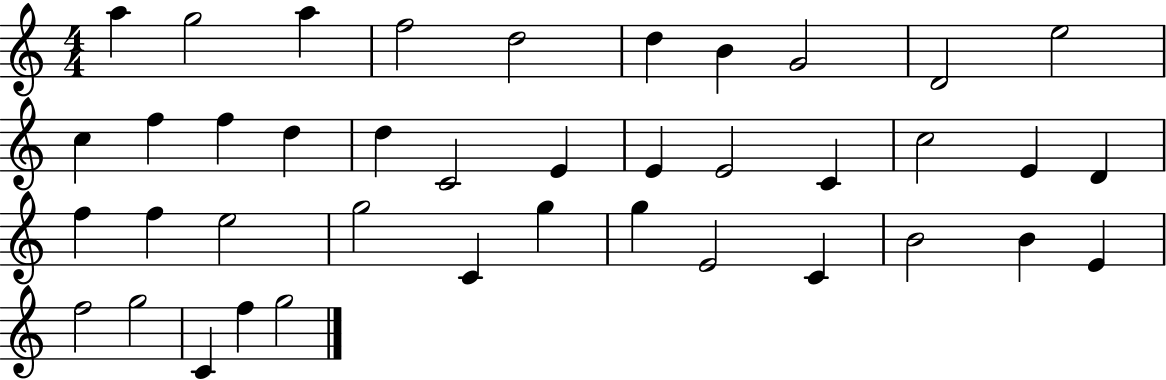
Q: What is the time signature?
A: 4/4